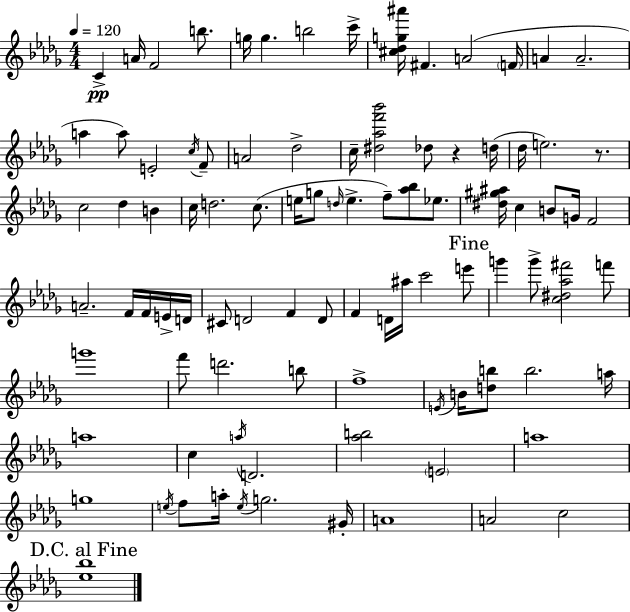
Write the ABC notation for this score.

X:1
T:
M:4/4
L:1/8
Q:1/4=120
K:Bbm
!pp!!accent!C2 =A/2 F4 =b3/2 | =g/2 =g3 =b4 !accent!c'/2 | [^cd=g^a']/2 ^F3 (=A4 =F/2 | =A2 !tenuto!=A6 |
=a2 =a) .=E4 {/c/2} !tenuto!F | =A4 !accent!d4 | !tenuto!c/2 [^daf'b']4 _d z2 (=d/2 | d/2 =e6) z3/2 |
c4 d2 =B2 | c/2 =d6 (c3/2 | =e/2 =g {=d/2} !accent!=e3 !tenuto!f) [ab] _e3/2 | [^d^g^a]/2 c2 =B =G/2 F4 |
!tenuto!=A6 F/2 F/2 !accent!=E/2 =D/2 | ^C =D4 F2 =D | F2 =D/2 ^a/2 c'4 =e' "^Fine"| =g'2 !accent!=g' [c^da^f']4 =f' |
=g'8 | f' =d'6 =b | !accent!f8 | {/=E/2} =B/2 [=d=b] =b6 =a/2 |
=a8 | c2 {/=a/2} =D6 | [a=b]4 =E4 | =a8 |
=g8 | {/=e/2} f .=a/2 {/=e/2} =g6 .^G/2 | =A8 | =A4 c4 |
[eb]8 "^D.C. al Fine"|]